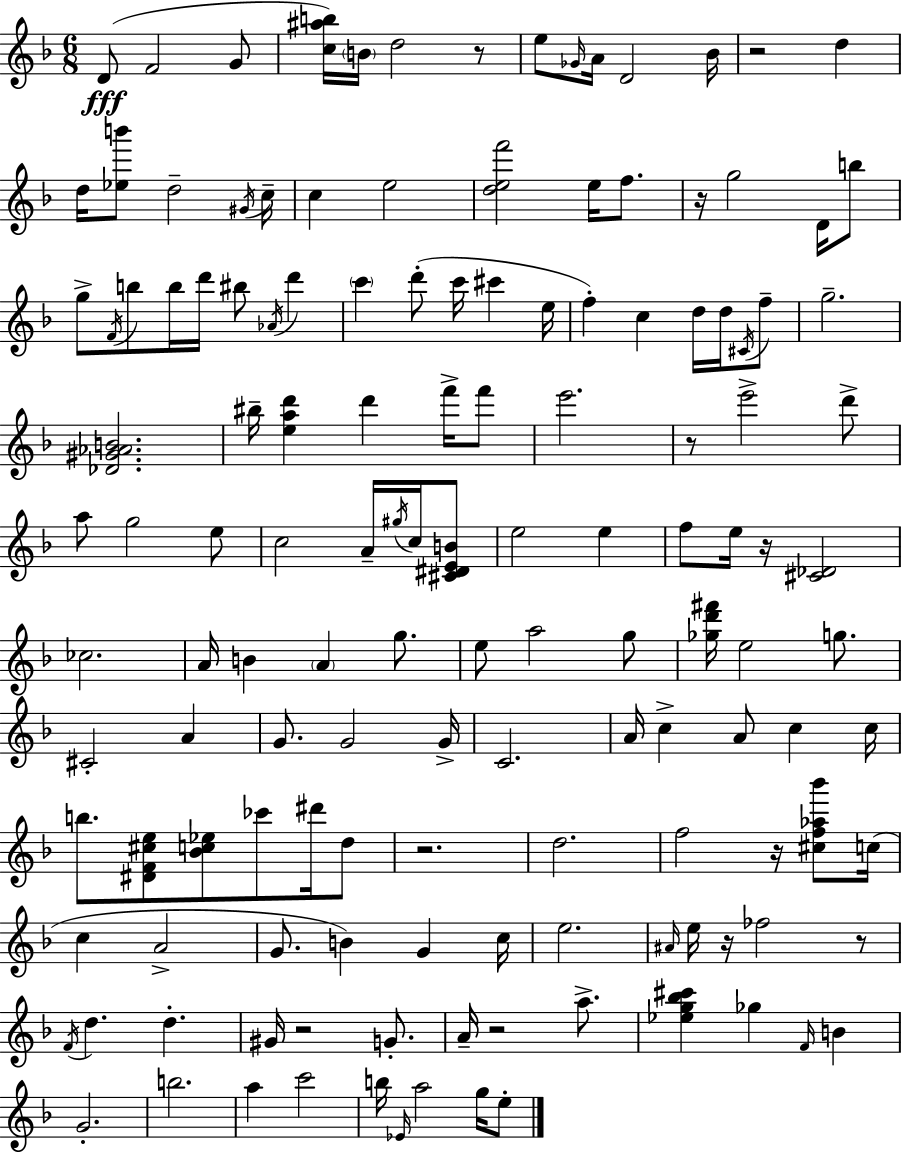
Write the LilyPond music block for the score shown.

{
  \clef treble
  \numericTimeSignature
  \time 6/8
  \key d \minor
  d'8(\fff f'2 g'8 | <c'' ais'' b''>16) \parenthesize b'16 d''2 r8 | e''8 \grace { ges'16 } a'16 d'2 bes'16 | r2 d''4 | \break d''16 <ees'' b'''>8 d''2-- \acciaccatura { gis'16 } c''16-- | c''4 e''2 | <d'' e'' f'''>2 e''16 f''8. | r16 g''2 d'16 b''8 | \break g''8-> \acciaccatura { f'16 } b''8 b''16 d'''16 bis''8 \acciaccatura { aes'16 } d'''4 | \parenthesize c'''4 d'''8-.( c'''16 cis'''4 e''16 | f''4-.) c''4 d''16 d''16 \acciaccatura { cis'16 } f''8-- | g''2.-- | \break <des' gis' aes' b'>2. | bis''16-- <e'' a'' d'''>4 d'''4 f'''16-> f'''8 | e'''2. | r8 e'''2-> d'''8-> | \break a''8 g''2 e''8 | c''2 a'16-- \acciaccatura { gis''16 } c''16 <cis' dis' e' b'>8 | e''2 e''4 | f''8 e''16 r16 <cis' des'>2 | \break ces''2. | a'16 b'4 \parenthesize a'4 g''8. | e''8 a''2 g''8 | <ges'' d''' fis'''>16 e''2 g''8. | \break cis'2-. a'4 | g'8. g'2 g'16-> | c'2. | a'16 c''4-> a'8 c''4 c''16 | \break b''8. <dis' f' cis'' e''>8 <bes' c'' ees''>8 ces'''8 dis'''16 d''8 | r2. | d''2. | f''2 r16 <cis'' f'' aes'' bes'''>8 c''16( | \break c''4 a'2-> | g'8. b'4) g'4 c''16 | e''2. | \grace { ais'16 } e''16 r16 fes''2 r8 | \break \acciaccatura { f'16 } d''4. d''4.-. | gis'16 r2 g'8.-. | a'16-- r2 a''8.-> | <ees'' g'' bes'' cis'''>4 ges''4 \grace { f'16 } b'4 | \break g'2.-. | b''2. | a''4 c'''2 | b''16 \grace { ees'16 } a''2 g''16 e''8-. | \break \bar "|."
}